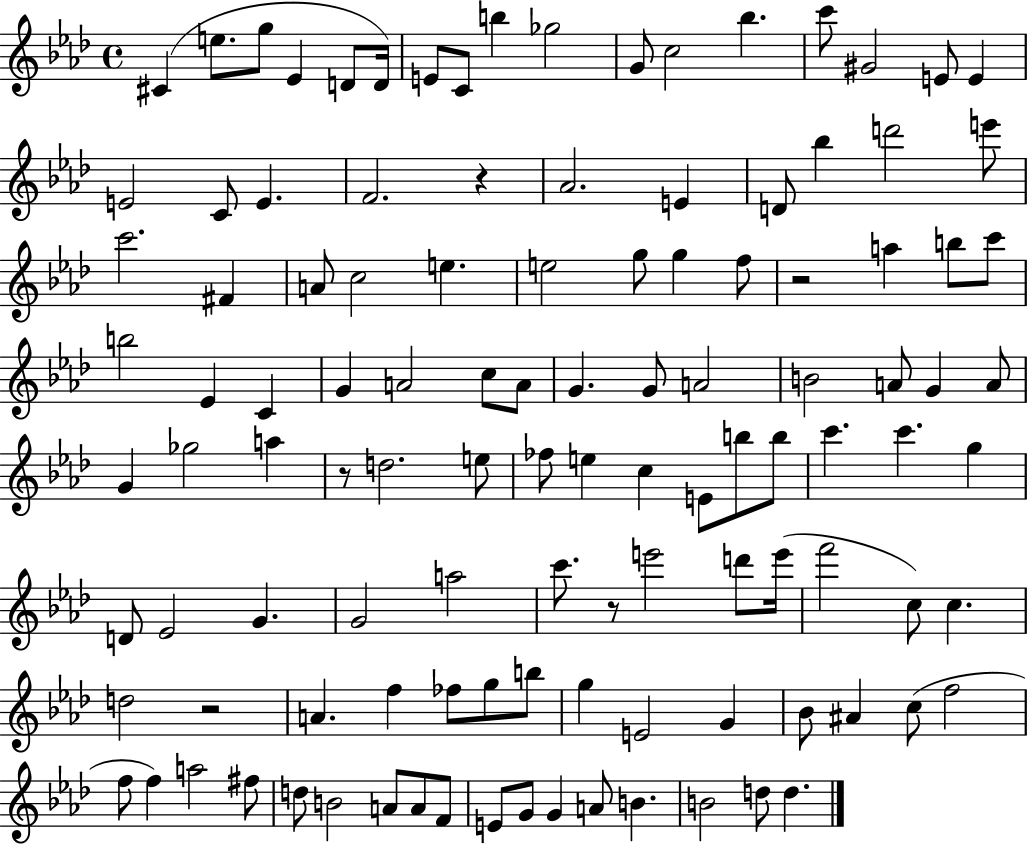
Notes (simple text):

C#4/q E5/e. G5/e Eb4/q D4/e D4/s E4/e C4/e B5/q Gb5/h G4/e C5/h Bb5/q. C6/e G#4/h E4/e E4/q E4/h C4/e E4/q. F4/h. R/q Ab4/h. E4/q D4/e Bb5/q D6/h E6/e C6/h. F#4/q A4/e C5/h E5/q. E5/h G5/e G5/q F5/e R/h A5/q B5/e C6/e B5/h Eb4/q C4/q G4/q A4/h C5/e A4/e G4/q. G4/e A4/h B4/h A4/e G4/q A4/e G4/q Gb5/h A5/q R/e D5/h. E5/e Fb5/e E5/q C5/q E4/e B5/e B5/e C6/q. C6/q. G5/q D4/e Eb4/h G4/q. G4/h A5/h C6/e. R/e E6/h D6/e E6/s F6/h C5/e C5/q. D5/h R/h A4/q. F5/q Fb5/e G5/e B5/e G5/q E4/h G4/q Bb4/e A#4/q C5/e F5/h F5/e F5/q A5/h F#5/e D5/e B4/h A4/e A4/e F4/e E4/e G4/e G4/q A4/e B4/q. B4/h D5/e D5/q.